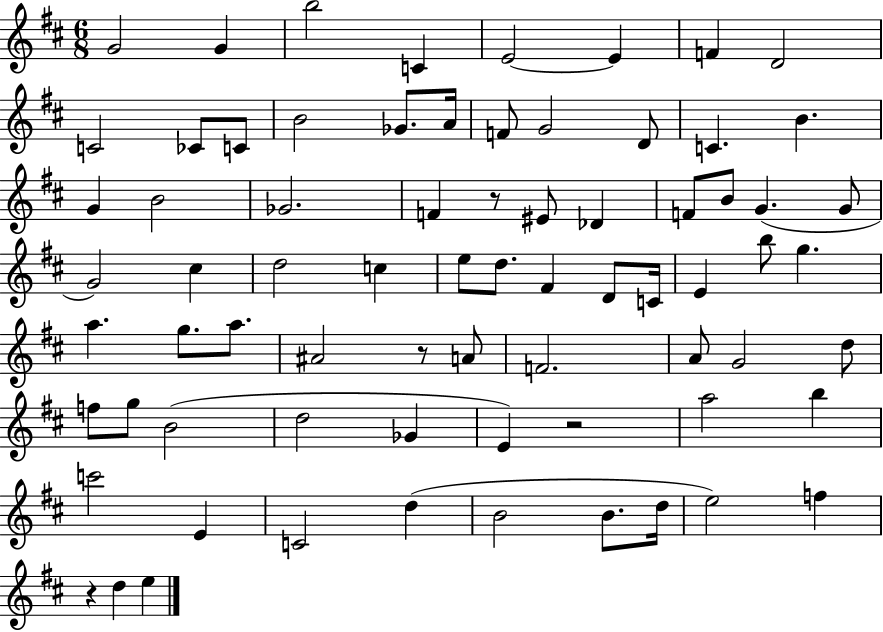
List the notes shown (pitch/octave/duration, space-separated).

G4/h G4/q B5/h C4/q E4/h E4/q F4/q D4/h C4/h Cb4/e C4/e B4/h Gb4/e. A4/s F4/e G4/h D4/e C4/q. B4/q. G4/q B4/h Gb4/h. F4/q R/e E#4/e Db4/q F4/e B4/e G4/q. G4/e G4/h C#5/q D5/h C5/q E5/e D5/e. F#4/q D4/e C4/s E4/q B5/e G5/q. A5/q. G5/e. A5/e. A#4/h R/e A4/e F4/h. A4/e G4/h D5/e F5/e G5/e B4/h D5/h Gb4/q E4/q R/h A5/h B5/q C6/h E4/q C4/h D5/q B4/h B4/e. D5/s E5/h F5/q R/q D5/q E5/q